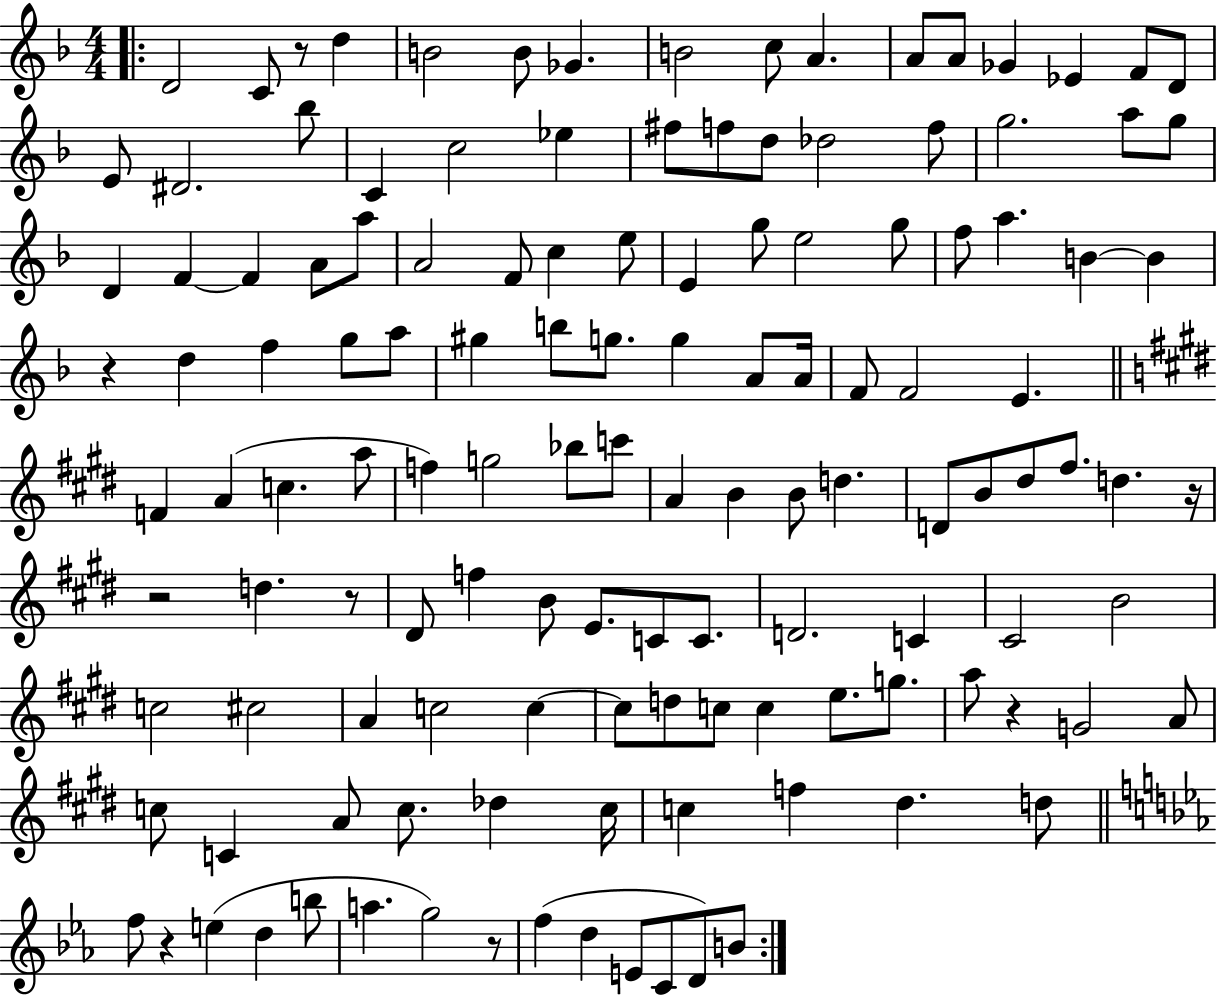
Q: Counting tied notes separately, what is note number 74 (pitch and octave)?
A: D#5